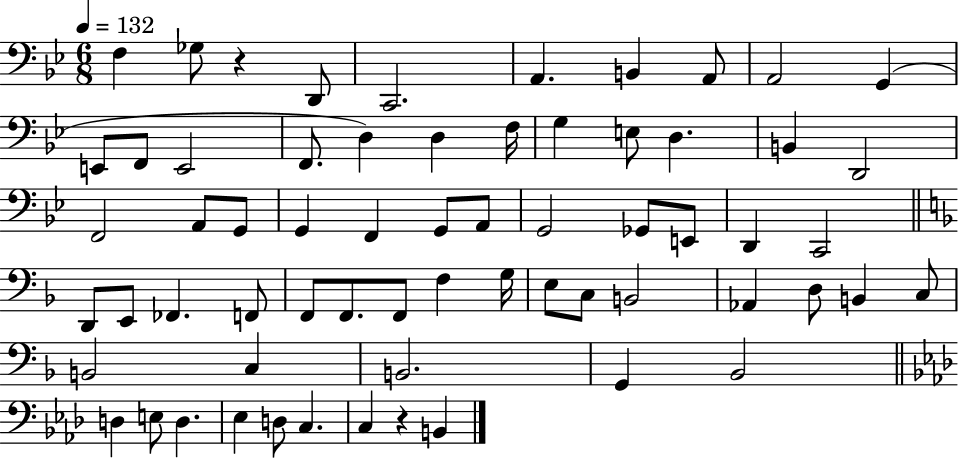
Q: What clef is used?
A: bass